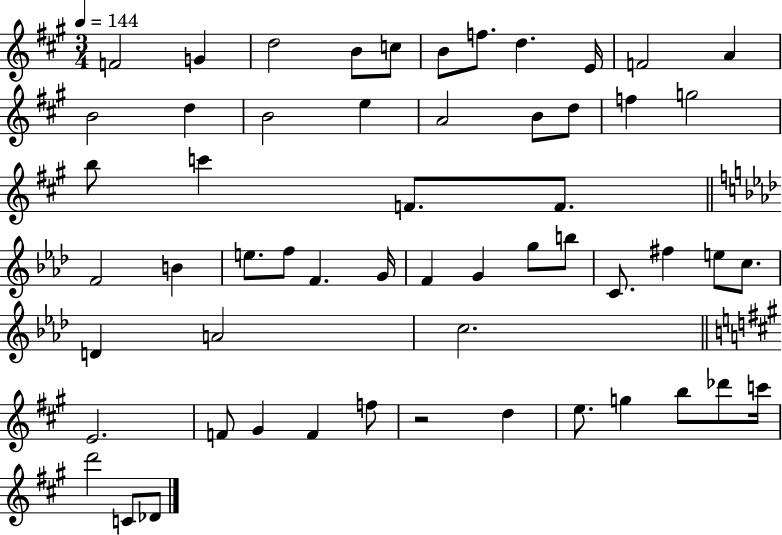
{
  \clef treble
  \numericTimeSignature
  \time 3/4
  \key a \major
  \tempo 4 = 144
  f'2 g'4 | d''2 b'8 c''8 | b'8 f''8. d''4. e'16 | f'2 a'4 | \break b'2 d''4 | b'2 e''4 | a'2 b'8 d''8 | f''4 g''2 | \break b''8 c'''4 f'8. f'8. | \bar "||" \break \key f \minor f'2 b'4 | e''8. f''8 f'4. g'16 | f'4 g'4 g''8 b''8 | c'8. fis''4 e''8 c''8. | \break d'4 a'2 | c''2. | \bar "||" \break \key a \major e'2. | f'8 gis'4 f'4 f''8 | r2 d''4 | e''8. g''4 b''8 des'''8 c'''16 | \break d'''2 c'8 des'8 | \bar "|."
}